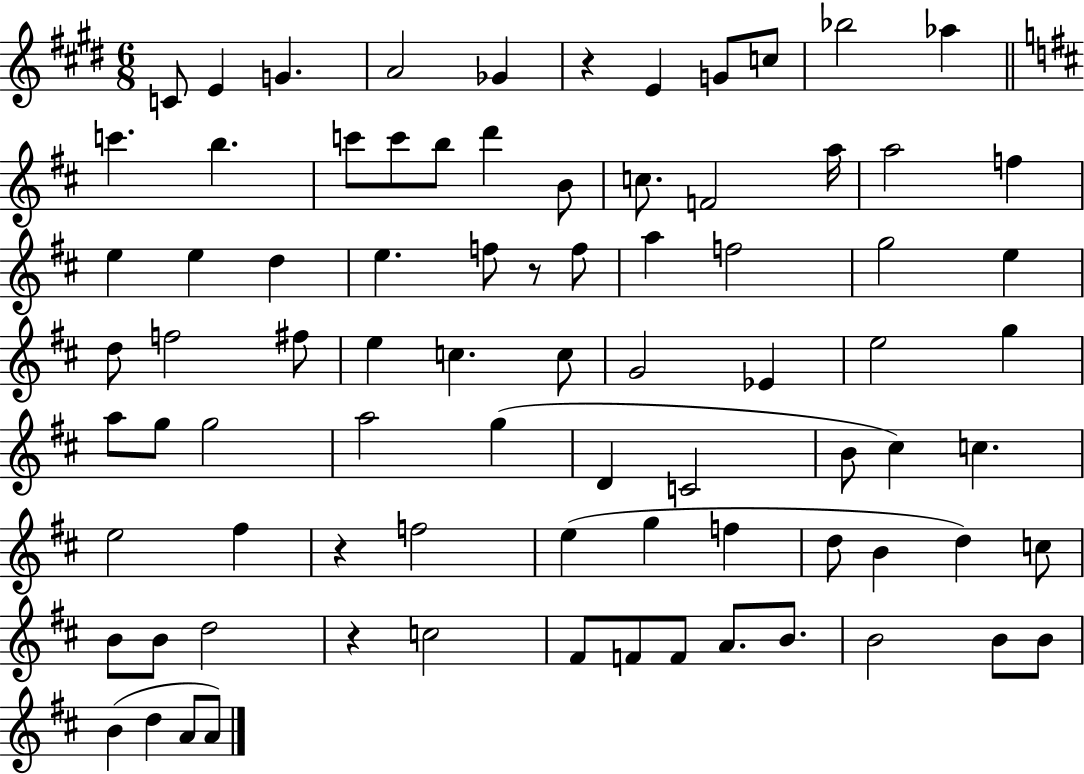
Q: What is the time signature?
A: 6/8